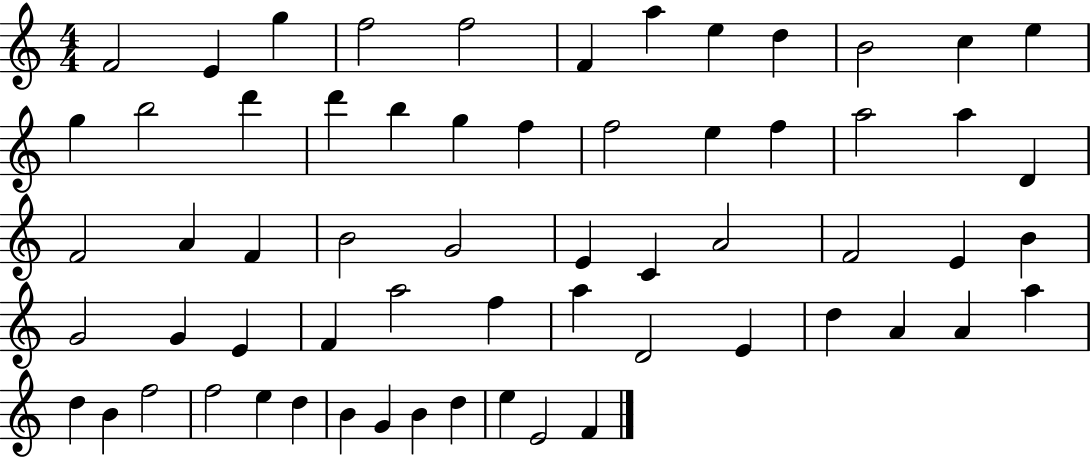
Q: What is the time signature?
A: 4/4